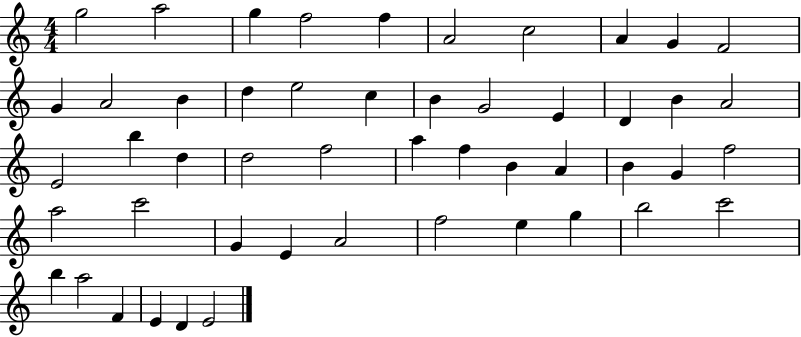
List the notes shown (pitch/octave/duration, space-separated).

G5/h A5/h G5/q F5/h F5/q A4/h C5/h A4/q G4/q F4/h G4/q A4/h B4/q D5/q E5/h C5/q B4/q G4/h E4/q D4/q B4/q A4/h E4/h B5/q D5/q D5/h F5/h A5/q F5/q B4/q A4/q B4/q G4/q F5/h A5/h C6/h G4/q E4/q A4/h F5/h E5/q G5/q B5/h C6/h B5/q A5/h F4/q E4/q D4/q E4/h